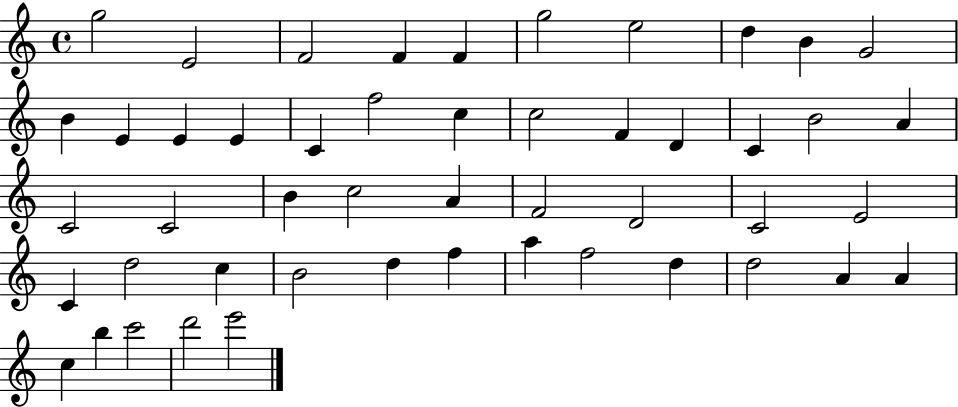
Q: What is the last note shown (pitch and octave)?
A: E6